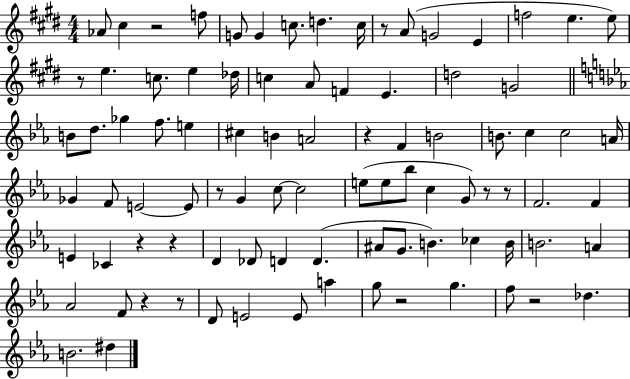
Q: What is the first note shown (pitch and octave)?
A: Ab4